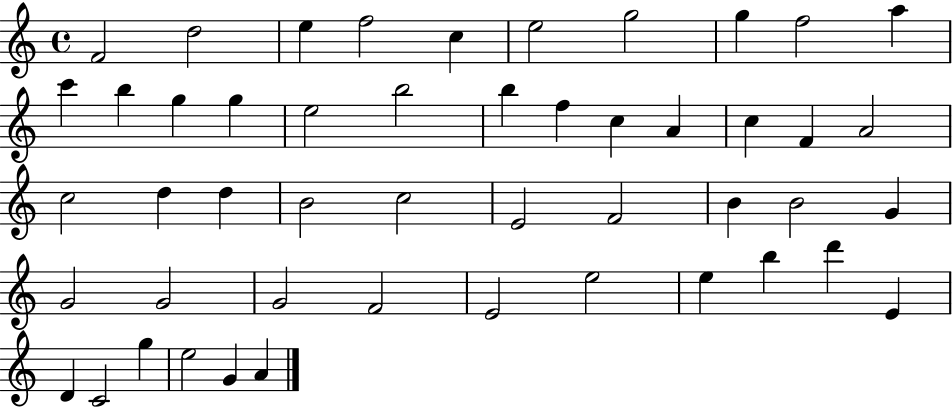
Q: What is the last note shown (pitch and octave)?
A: A4